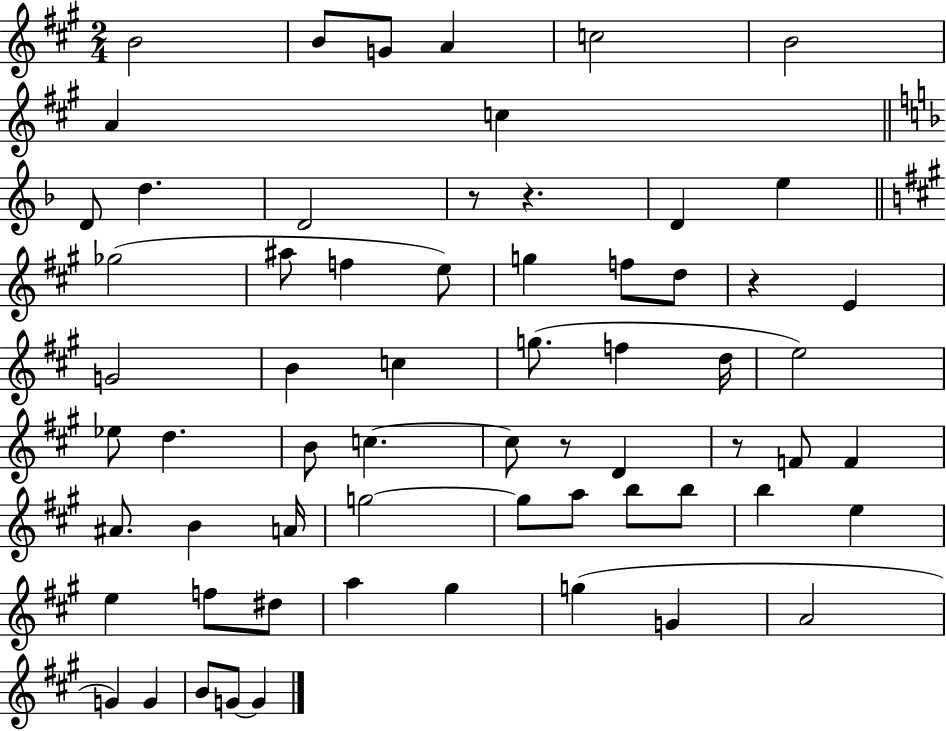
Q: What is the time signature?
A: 2/4